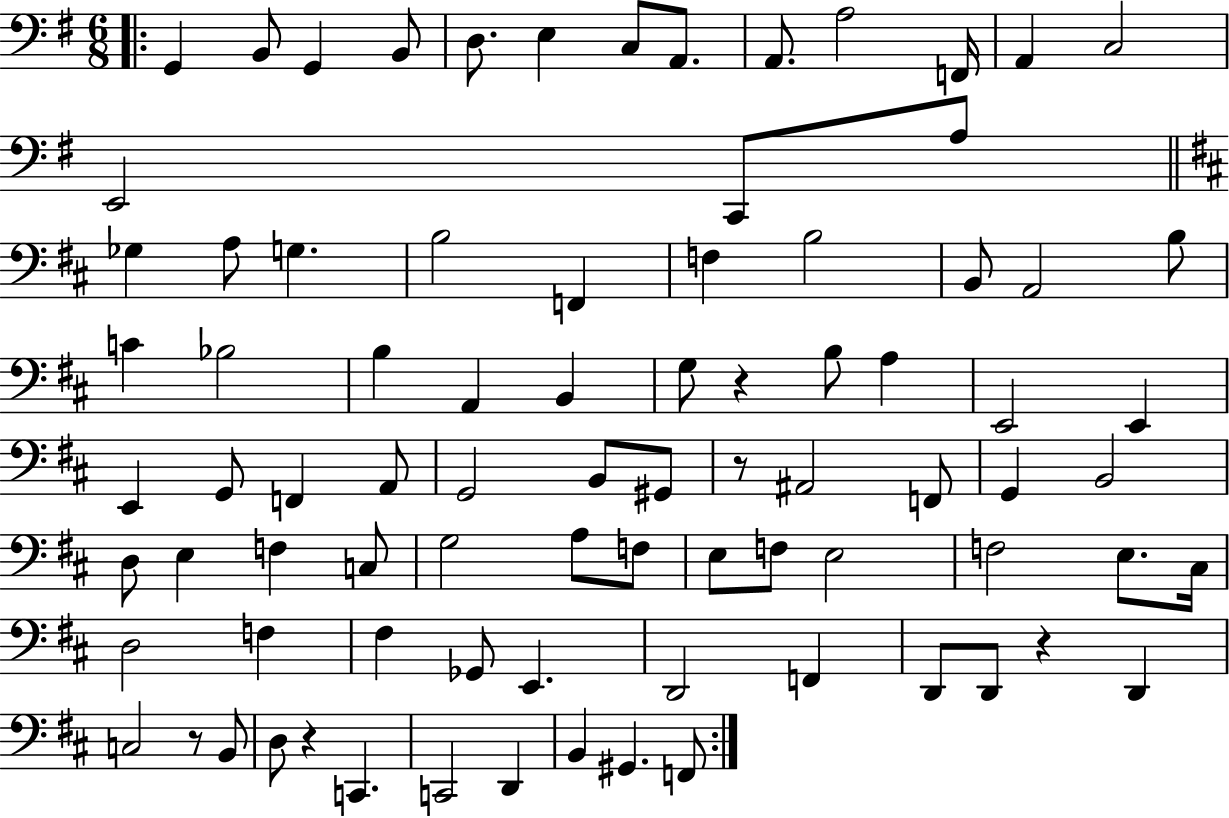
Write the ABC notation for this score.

X:1
T:
M:6/8
L:1/8
K:G clef=bass
|: G,,2 B,, G,,2 B,, | D,3/2 E,2 C, A,,3/2 | A,,3/2 A,4 =F,,/2 | A,,2 C,4 |
E,,4 C,, A, ||
K:D clef=bass
_G,2 A, =G,3 | B,4 =F,,2 | =F,2 B,4 | B,, A,,4 B, |
=C2 _B,4 | B,2 A,,2 B,,2 | G, z2 B, A,2 | E,,4 E,,2 |
E,,2 G,, =F,,2 A,, | G,,4 B,, ^G,, | z ^A,,4 =F,, | G,,2 B,,4 |
D, E,2 =F,2 =C, | G,4 A, =F, | E, =F, E,4 | =F,4 E,3/2 C,/2 |
D,4 =F,2 | F,2 _G,, E,,3 | D,,4 =F,,2 | D,, D,, z2 D,,2 |
=C,4 z B,, | D, z2 =C,,3 | =C,,4 D,,2 | B,,2 ^G,,3 =F,, :|